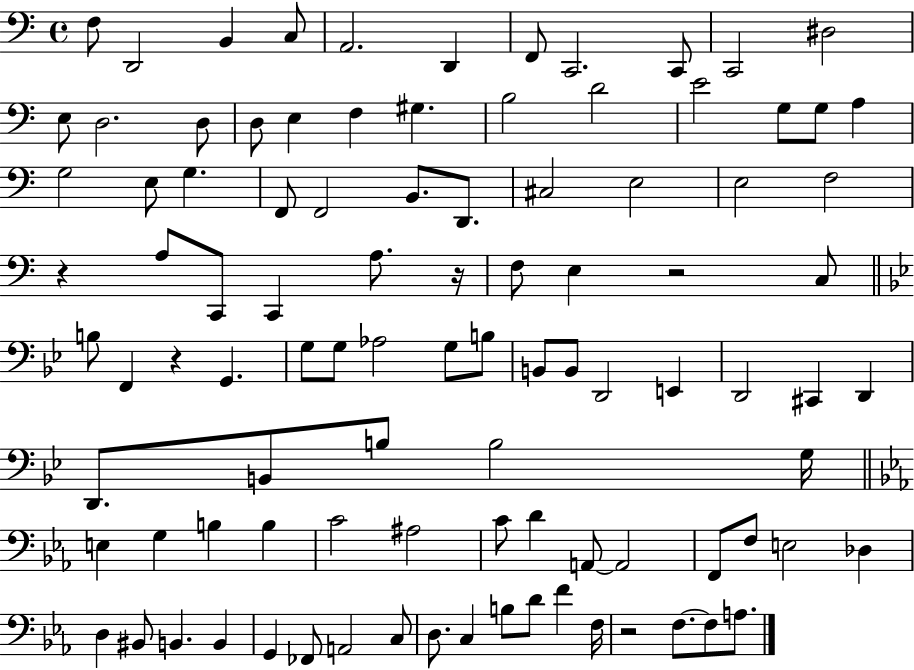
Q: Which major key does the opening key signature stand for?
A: C major